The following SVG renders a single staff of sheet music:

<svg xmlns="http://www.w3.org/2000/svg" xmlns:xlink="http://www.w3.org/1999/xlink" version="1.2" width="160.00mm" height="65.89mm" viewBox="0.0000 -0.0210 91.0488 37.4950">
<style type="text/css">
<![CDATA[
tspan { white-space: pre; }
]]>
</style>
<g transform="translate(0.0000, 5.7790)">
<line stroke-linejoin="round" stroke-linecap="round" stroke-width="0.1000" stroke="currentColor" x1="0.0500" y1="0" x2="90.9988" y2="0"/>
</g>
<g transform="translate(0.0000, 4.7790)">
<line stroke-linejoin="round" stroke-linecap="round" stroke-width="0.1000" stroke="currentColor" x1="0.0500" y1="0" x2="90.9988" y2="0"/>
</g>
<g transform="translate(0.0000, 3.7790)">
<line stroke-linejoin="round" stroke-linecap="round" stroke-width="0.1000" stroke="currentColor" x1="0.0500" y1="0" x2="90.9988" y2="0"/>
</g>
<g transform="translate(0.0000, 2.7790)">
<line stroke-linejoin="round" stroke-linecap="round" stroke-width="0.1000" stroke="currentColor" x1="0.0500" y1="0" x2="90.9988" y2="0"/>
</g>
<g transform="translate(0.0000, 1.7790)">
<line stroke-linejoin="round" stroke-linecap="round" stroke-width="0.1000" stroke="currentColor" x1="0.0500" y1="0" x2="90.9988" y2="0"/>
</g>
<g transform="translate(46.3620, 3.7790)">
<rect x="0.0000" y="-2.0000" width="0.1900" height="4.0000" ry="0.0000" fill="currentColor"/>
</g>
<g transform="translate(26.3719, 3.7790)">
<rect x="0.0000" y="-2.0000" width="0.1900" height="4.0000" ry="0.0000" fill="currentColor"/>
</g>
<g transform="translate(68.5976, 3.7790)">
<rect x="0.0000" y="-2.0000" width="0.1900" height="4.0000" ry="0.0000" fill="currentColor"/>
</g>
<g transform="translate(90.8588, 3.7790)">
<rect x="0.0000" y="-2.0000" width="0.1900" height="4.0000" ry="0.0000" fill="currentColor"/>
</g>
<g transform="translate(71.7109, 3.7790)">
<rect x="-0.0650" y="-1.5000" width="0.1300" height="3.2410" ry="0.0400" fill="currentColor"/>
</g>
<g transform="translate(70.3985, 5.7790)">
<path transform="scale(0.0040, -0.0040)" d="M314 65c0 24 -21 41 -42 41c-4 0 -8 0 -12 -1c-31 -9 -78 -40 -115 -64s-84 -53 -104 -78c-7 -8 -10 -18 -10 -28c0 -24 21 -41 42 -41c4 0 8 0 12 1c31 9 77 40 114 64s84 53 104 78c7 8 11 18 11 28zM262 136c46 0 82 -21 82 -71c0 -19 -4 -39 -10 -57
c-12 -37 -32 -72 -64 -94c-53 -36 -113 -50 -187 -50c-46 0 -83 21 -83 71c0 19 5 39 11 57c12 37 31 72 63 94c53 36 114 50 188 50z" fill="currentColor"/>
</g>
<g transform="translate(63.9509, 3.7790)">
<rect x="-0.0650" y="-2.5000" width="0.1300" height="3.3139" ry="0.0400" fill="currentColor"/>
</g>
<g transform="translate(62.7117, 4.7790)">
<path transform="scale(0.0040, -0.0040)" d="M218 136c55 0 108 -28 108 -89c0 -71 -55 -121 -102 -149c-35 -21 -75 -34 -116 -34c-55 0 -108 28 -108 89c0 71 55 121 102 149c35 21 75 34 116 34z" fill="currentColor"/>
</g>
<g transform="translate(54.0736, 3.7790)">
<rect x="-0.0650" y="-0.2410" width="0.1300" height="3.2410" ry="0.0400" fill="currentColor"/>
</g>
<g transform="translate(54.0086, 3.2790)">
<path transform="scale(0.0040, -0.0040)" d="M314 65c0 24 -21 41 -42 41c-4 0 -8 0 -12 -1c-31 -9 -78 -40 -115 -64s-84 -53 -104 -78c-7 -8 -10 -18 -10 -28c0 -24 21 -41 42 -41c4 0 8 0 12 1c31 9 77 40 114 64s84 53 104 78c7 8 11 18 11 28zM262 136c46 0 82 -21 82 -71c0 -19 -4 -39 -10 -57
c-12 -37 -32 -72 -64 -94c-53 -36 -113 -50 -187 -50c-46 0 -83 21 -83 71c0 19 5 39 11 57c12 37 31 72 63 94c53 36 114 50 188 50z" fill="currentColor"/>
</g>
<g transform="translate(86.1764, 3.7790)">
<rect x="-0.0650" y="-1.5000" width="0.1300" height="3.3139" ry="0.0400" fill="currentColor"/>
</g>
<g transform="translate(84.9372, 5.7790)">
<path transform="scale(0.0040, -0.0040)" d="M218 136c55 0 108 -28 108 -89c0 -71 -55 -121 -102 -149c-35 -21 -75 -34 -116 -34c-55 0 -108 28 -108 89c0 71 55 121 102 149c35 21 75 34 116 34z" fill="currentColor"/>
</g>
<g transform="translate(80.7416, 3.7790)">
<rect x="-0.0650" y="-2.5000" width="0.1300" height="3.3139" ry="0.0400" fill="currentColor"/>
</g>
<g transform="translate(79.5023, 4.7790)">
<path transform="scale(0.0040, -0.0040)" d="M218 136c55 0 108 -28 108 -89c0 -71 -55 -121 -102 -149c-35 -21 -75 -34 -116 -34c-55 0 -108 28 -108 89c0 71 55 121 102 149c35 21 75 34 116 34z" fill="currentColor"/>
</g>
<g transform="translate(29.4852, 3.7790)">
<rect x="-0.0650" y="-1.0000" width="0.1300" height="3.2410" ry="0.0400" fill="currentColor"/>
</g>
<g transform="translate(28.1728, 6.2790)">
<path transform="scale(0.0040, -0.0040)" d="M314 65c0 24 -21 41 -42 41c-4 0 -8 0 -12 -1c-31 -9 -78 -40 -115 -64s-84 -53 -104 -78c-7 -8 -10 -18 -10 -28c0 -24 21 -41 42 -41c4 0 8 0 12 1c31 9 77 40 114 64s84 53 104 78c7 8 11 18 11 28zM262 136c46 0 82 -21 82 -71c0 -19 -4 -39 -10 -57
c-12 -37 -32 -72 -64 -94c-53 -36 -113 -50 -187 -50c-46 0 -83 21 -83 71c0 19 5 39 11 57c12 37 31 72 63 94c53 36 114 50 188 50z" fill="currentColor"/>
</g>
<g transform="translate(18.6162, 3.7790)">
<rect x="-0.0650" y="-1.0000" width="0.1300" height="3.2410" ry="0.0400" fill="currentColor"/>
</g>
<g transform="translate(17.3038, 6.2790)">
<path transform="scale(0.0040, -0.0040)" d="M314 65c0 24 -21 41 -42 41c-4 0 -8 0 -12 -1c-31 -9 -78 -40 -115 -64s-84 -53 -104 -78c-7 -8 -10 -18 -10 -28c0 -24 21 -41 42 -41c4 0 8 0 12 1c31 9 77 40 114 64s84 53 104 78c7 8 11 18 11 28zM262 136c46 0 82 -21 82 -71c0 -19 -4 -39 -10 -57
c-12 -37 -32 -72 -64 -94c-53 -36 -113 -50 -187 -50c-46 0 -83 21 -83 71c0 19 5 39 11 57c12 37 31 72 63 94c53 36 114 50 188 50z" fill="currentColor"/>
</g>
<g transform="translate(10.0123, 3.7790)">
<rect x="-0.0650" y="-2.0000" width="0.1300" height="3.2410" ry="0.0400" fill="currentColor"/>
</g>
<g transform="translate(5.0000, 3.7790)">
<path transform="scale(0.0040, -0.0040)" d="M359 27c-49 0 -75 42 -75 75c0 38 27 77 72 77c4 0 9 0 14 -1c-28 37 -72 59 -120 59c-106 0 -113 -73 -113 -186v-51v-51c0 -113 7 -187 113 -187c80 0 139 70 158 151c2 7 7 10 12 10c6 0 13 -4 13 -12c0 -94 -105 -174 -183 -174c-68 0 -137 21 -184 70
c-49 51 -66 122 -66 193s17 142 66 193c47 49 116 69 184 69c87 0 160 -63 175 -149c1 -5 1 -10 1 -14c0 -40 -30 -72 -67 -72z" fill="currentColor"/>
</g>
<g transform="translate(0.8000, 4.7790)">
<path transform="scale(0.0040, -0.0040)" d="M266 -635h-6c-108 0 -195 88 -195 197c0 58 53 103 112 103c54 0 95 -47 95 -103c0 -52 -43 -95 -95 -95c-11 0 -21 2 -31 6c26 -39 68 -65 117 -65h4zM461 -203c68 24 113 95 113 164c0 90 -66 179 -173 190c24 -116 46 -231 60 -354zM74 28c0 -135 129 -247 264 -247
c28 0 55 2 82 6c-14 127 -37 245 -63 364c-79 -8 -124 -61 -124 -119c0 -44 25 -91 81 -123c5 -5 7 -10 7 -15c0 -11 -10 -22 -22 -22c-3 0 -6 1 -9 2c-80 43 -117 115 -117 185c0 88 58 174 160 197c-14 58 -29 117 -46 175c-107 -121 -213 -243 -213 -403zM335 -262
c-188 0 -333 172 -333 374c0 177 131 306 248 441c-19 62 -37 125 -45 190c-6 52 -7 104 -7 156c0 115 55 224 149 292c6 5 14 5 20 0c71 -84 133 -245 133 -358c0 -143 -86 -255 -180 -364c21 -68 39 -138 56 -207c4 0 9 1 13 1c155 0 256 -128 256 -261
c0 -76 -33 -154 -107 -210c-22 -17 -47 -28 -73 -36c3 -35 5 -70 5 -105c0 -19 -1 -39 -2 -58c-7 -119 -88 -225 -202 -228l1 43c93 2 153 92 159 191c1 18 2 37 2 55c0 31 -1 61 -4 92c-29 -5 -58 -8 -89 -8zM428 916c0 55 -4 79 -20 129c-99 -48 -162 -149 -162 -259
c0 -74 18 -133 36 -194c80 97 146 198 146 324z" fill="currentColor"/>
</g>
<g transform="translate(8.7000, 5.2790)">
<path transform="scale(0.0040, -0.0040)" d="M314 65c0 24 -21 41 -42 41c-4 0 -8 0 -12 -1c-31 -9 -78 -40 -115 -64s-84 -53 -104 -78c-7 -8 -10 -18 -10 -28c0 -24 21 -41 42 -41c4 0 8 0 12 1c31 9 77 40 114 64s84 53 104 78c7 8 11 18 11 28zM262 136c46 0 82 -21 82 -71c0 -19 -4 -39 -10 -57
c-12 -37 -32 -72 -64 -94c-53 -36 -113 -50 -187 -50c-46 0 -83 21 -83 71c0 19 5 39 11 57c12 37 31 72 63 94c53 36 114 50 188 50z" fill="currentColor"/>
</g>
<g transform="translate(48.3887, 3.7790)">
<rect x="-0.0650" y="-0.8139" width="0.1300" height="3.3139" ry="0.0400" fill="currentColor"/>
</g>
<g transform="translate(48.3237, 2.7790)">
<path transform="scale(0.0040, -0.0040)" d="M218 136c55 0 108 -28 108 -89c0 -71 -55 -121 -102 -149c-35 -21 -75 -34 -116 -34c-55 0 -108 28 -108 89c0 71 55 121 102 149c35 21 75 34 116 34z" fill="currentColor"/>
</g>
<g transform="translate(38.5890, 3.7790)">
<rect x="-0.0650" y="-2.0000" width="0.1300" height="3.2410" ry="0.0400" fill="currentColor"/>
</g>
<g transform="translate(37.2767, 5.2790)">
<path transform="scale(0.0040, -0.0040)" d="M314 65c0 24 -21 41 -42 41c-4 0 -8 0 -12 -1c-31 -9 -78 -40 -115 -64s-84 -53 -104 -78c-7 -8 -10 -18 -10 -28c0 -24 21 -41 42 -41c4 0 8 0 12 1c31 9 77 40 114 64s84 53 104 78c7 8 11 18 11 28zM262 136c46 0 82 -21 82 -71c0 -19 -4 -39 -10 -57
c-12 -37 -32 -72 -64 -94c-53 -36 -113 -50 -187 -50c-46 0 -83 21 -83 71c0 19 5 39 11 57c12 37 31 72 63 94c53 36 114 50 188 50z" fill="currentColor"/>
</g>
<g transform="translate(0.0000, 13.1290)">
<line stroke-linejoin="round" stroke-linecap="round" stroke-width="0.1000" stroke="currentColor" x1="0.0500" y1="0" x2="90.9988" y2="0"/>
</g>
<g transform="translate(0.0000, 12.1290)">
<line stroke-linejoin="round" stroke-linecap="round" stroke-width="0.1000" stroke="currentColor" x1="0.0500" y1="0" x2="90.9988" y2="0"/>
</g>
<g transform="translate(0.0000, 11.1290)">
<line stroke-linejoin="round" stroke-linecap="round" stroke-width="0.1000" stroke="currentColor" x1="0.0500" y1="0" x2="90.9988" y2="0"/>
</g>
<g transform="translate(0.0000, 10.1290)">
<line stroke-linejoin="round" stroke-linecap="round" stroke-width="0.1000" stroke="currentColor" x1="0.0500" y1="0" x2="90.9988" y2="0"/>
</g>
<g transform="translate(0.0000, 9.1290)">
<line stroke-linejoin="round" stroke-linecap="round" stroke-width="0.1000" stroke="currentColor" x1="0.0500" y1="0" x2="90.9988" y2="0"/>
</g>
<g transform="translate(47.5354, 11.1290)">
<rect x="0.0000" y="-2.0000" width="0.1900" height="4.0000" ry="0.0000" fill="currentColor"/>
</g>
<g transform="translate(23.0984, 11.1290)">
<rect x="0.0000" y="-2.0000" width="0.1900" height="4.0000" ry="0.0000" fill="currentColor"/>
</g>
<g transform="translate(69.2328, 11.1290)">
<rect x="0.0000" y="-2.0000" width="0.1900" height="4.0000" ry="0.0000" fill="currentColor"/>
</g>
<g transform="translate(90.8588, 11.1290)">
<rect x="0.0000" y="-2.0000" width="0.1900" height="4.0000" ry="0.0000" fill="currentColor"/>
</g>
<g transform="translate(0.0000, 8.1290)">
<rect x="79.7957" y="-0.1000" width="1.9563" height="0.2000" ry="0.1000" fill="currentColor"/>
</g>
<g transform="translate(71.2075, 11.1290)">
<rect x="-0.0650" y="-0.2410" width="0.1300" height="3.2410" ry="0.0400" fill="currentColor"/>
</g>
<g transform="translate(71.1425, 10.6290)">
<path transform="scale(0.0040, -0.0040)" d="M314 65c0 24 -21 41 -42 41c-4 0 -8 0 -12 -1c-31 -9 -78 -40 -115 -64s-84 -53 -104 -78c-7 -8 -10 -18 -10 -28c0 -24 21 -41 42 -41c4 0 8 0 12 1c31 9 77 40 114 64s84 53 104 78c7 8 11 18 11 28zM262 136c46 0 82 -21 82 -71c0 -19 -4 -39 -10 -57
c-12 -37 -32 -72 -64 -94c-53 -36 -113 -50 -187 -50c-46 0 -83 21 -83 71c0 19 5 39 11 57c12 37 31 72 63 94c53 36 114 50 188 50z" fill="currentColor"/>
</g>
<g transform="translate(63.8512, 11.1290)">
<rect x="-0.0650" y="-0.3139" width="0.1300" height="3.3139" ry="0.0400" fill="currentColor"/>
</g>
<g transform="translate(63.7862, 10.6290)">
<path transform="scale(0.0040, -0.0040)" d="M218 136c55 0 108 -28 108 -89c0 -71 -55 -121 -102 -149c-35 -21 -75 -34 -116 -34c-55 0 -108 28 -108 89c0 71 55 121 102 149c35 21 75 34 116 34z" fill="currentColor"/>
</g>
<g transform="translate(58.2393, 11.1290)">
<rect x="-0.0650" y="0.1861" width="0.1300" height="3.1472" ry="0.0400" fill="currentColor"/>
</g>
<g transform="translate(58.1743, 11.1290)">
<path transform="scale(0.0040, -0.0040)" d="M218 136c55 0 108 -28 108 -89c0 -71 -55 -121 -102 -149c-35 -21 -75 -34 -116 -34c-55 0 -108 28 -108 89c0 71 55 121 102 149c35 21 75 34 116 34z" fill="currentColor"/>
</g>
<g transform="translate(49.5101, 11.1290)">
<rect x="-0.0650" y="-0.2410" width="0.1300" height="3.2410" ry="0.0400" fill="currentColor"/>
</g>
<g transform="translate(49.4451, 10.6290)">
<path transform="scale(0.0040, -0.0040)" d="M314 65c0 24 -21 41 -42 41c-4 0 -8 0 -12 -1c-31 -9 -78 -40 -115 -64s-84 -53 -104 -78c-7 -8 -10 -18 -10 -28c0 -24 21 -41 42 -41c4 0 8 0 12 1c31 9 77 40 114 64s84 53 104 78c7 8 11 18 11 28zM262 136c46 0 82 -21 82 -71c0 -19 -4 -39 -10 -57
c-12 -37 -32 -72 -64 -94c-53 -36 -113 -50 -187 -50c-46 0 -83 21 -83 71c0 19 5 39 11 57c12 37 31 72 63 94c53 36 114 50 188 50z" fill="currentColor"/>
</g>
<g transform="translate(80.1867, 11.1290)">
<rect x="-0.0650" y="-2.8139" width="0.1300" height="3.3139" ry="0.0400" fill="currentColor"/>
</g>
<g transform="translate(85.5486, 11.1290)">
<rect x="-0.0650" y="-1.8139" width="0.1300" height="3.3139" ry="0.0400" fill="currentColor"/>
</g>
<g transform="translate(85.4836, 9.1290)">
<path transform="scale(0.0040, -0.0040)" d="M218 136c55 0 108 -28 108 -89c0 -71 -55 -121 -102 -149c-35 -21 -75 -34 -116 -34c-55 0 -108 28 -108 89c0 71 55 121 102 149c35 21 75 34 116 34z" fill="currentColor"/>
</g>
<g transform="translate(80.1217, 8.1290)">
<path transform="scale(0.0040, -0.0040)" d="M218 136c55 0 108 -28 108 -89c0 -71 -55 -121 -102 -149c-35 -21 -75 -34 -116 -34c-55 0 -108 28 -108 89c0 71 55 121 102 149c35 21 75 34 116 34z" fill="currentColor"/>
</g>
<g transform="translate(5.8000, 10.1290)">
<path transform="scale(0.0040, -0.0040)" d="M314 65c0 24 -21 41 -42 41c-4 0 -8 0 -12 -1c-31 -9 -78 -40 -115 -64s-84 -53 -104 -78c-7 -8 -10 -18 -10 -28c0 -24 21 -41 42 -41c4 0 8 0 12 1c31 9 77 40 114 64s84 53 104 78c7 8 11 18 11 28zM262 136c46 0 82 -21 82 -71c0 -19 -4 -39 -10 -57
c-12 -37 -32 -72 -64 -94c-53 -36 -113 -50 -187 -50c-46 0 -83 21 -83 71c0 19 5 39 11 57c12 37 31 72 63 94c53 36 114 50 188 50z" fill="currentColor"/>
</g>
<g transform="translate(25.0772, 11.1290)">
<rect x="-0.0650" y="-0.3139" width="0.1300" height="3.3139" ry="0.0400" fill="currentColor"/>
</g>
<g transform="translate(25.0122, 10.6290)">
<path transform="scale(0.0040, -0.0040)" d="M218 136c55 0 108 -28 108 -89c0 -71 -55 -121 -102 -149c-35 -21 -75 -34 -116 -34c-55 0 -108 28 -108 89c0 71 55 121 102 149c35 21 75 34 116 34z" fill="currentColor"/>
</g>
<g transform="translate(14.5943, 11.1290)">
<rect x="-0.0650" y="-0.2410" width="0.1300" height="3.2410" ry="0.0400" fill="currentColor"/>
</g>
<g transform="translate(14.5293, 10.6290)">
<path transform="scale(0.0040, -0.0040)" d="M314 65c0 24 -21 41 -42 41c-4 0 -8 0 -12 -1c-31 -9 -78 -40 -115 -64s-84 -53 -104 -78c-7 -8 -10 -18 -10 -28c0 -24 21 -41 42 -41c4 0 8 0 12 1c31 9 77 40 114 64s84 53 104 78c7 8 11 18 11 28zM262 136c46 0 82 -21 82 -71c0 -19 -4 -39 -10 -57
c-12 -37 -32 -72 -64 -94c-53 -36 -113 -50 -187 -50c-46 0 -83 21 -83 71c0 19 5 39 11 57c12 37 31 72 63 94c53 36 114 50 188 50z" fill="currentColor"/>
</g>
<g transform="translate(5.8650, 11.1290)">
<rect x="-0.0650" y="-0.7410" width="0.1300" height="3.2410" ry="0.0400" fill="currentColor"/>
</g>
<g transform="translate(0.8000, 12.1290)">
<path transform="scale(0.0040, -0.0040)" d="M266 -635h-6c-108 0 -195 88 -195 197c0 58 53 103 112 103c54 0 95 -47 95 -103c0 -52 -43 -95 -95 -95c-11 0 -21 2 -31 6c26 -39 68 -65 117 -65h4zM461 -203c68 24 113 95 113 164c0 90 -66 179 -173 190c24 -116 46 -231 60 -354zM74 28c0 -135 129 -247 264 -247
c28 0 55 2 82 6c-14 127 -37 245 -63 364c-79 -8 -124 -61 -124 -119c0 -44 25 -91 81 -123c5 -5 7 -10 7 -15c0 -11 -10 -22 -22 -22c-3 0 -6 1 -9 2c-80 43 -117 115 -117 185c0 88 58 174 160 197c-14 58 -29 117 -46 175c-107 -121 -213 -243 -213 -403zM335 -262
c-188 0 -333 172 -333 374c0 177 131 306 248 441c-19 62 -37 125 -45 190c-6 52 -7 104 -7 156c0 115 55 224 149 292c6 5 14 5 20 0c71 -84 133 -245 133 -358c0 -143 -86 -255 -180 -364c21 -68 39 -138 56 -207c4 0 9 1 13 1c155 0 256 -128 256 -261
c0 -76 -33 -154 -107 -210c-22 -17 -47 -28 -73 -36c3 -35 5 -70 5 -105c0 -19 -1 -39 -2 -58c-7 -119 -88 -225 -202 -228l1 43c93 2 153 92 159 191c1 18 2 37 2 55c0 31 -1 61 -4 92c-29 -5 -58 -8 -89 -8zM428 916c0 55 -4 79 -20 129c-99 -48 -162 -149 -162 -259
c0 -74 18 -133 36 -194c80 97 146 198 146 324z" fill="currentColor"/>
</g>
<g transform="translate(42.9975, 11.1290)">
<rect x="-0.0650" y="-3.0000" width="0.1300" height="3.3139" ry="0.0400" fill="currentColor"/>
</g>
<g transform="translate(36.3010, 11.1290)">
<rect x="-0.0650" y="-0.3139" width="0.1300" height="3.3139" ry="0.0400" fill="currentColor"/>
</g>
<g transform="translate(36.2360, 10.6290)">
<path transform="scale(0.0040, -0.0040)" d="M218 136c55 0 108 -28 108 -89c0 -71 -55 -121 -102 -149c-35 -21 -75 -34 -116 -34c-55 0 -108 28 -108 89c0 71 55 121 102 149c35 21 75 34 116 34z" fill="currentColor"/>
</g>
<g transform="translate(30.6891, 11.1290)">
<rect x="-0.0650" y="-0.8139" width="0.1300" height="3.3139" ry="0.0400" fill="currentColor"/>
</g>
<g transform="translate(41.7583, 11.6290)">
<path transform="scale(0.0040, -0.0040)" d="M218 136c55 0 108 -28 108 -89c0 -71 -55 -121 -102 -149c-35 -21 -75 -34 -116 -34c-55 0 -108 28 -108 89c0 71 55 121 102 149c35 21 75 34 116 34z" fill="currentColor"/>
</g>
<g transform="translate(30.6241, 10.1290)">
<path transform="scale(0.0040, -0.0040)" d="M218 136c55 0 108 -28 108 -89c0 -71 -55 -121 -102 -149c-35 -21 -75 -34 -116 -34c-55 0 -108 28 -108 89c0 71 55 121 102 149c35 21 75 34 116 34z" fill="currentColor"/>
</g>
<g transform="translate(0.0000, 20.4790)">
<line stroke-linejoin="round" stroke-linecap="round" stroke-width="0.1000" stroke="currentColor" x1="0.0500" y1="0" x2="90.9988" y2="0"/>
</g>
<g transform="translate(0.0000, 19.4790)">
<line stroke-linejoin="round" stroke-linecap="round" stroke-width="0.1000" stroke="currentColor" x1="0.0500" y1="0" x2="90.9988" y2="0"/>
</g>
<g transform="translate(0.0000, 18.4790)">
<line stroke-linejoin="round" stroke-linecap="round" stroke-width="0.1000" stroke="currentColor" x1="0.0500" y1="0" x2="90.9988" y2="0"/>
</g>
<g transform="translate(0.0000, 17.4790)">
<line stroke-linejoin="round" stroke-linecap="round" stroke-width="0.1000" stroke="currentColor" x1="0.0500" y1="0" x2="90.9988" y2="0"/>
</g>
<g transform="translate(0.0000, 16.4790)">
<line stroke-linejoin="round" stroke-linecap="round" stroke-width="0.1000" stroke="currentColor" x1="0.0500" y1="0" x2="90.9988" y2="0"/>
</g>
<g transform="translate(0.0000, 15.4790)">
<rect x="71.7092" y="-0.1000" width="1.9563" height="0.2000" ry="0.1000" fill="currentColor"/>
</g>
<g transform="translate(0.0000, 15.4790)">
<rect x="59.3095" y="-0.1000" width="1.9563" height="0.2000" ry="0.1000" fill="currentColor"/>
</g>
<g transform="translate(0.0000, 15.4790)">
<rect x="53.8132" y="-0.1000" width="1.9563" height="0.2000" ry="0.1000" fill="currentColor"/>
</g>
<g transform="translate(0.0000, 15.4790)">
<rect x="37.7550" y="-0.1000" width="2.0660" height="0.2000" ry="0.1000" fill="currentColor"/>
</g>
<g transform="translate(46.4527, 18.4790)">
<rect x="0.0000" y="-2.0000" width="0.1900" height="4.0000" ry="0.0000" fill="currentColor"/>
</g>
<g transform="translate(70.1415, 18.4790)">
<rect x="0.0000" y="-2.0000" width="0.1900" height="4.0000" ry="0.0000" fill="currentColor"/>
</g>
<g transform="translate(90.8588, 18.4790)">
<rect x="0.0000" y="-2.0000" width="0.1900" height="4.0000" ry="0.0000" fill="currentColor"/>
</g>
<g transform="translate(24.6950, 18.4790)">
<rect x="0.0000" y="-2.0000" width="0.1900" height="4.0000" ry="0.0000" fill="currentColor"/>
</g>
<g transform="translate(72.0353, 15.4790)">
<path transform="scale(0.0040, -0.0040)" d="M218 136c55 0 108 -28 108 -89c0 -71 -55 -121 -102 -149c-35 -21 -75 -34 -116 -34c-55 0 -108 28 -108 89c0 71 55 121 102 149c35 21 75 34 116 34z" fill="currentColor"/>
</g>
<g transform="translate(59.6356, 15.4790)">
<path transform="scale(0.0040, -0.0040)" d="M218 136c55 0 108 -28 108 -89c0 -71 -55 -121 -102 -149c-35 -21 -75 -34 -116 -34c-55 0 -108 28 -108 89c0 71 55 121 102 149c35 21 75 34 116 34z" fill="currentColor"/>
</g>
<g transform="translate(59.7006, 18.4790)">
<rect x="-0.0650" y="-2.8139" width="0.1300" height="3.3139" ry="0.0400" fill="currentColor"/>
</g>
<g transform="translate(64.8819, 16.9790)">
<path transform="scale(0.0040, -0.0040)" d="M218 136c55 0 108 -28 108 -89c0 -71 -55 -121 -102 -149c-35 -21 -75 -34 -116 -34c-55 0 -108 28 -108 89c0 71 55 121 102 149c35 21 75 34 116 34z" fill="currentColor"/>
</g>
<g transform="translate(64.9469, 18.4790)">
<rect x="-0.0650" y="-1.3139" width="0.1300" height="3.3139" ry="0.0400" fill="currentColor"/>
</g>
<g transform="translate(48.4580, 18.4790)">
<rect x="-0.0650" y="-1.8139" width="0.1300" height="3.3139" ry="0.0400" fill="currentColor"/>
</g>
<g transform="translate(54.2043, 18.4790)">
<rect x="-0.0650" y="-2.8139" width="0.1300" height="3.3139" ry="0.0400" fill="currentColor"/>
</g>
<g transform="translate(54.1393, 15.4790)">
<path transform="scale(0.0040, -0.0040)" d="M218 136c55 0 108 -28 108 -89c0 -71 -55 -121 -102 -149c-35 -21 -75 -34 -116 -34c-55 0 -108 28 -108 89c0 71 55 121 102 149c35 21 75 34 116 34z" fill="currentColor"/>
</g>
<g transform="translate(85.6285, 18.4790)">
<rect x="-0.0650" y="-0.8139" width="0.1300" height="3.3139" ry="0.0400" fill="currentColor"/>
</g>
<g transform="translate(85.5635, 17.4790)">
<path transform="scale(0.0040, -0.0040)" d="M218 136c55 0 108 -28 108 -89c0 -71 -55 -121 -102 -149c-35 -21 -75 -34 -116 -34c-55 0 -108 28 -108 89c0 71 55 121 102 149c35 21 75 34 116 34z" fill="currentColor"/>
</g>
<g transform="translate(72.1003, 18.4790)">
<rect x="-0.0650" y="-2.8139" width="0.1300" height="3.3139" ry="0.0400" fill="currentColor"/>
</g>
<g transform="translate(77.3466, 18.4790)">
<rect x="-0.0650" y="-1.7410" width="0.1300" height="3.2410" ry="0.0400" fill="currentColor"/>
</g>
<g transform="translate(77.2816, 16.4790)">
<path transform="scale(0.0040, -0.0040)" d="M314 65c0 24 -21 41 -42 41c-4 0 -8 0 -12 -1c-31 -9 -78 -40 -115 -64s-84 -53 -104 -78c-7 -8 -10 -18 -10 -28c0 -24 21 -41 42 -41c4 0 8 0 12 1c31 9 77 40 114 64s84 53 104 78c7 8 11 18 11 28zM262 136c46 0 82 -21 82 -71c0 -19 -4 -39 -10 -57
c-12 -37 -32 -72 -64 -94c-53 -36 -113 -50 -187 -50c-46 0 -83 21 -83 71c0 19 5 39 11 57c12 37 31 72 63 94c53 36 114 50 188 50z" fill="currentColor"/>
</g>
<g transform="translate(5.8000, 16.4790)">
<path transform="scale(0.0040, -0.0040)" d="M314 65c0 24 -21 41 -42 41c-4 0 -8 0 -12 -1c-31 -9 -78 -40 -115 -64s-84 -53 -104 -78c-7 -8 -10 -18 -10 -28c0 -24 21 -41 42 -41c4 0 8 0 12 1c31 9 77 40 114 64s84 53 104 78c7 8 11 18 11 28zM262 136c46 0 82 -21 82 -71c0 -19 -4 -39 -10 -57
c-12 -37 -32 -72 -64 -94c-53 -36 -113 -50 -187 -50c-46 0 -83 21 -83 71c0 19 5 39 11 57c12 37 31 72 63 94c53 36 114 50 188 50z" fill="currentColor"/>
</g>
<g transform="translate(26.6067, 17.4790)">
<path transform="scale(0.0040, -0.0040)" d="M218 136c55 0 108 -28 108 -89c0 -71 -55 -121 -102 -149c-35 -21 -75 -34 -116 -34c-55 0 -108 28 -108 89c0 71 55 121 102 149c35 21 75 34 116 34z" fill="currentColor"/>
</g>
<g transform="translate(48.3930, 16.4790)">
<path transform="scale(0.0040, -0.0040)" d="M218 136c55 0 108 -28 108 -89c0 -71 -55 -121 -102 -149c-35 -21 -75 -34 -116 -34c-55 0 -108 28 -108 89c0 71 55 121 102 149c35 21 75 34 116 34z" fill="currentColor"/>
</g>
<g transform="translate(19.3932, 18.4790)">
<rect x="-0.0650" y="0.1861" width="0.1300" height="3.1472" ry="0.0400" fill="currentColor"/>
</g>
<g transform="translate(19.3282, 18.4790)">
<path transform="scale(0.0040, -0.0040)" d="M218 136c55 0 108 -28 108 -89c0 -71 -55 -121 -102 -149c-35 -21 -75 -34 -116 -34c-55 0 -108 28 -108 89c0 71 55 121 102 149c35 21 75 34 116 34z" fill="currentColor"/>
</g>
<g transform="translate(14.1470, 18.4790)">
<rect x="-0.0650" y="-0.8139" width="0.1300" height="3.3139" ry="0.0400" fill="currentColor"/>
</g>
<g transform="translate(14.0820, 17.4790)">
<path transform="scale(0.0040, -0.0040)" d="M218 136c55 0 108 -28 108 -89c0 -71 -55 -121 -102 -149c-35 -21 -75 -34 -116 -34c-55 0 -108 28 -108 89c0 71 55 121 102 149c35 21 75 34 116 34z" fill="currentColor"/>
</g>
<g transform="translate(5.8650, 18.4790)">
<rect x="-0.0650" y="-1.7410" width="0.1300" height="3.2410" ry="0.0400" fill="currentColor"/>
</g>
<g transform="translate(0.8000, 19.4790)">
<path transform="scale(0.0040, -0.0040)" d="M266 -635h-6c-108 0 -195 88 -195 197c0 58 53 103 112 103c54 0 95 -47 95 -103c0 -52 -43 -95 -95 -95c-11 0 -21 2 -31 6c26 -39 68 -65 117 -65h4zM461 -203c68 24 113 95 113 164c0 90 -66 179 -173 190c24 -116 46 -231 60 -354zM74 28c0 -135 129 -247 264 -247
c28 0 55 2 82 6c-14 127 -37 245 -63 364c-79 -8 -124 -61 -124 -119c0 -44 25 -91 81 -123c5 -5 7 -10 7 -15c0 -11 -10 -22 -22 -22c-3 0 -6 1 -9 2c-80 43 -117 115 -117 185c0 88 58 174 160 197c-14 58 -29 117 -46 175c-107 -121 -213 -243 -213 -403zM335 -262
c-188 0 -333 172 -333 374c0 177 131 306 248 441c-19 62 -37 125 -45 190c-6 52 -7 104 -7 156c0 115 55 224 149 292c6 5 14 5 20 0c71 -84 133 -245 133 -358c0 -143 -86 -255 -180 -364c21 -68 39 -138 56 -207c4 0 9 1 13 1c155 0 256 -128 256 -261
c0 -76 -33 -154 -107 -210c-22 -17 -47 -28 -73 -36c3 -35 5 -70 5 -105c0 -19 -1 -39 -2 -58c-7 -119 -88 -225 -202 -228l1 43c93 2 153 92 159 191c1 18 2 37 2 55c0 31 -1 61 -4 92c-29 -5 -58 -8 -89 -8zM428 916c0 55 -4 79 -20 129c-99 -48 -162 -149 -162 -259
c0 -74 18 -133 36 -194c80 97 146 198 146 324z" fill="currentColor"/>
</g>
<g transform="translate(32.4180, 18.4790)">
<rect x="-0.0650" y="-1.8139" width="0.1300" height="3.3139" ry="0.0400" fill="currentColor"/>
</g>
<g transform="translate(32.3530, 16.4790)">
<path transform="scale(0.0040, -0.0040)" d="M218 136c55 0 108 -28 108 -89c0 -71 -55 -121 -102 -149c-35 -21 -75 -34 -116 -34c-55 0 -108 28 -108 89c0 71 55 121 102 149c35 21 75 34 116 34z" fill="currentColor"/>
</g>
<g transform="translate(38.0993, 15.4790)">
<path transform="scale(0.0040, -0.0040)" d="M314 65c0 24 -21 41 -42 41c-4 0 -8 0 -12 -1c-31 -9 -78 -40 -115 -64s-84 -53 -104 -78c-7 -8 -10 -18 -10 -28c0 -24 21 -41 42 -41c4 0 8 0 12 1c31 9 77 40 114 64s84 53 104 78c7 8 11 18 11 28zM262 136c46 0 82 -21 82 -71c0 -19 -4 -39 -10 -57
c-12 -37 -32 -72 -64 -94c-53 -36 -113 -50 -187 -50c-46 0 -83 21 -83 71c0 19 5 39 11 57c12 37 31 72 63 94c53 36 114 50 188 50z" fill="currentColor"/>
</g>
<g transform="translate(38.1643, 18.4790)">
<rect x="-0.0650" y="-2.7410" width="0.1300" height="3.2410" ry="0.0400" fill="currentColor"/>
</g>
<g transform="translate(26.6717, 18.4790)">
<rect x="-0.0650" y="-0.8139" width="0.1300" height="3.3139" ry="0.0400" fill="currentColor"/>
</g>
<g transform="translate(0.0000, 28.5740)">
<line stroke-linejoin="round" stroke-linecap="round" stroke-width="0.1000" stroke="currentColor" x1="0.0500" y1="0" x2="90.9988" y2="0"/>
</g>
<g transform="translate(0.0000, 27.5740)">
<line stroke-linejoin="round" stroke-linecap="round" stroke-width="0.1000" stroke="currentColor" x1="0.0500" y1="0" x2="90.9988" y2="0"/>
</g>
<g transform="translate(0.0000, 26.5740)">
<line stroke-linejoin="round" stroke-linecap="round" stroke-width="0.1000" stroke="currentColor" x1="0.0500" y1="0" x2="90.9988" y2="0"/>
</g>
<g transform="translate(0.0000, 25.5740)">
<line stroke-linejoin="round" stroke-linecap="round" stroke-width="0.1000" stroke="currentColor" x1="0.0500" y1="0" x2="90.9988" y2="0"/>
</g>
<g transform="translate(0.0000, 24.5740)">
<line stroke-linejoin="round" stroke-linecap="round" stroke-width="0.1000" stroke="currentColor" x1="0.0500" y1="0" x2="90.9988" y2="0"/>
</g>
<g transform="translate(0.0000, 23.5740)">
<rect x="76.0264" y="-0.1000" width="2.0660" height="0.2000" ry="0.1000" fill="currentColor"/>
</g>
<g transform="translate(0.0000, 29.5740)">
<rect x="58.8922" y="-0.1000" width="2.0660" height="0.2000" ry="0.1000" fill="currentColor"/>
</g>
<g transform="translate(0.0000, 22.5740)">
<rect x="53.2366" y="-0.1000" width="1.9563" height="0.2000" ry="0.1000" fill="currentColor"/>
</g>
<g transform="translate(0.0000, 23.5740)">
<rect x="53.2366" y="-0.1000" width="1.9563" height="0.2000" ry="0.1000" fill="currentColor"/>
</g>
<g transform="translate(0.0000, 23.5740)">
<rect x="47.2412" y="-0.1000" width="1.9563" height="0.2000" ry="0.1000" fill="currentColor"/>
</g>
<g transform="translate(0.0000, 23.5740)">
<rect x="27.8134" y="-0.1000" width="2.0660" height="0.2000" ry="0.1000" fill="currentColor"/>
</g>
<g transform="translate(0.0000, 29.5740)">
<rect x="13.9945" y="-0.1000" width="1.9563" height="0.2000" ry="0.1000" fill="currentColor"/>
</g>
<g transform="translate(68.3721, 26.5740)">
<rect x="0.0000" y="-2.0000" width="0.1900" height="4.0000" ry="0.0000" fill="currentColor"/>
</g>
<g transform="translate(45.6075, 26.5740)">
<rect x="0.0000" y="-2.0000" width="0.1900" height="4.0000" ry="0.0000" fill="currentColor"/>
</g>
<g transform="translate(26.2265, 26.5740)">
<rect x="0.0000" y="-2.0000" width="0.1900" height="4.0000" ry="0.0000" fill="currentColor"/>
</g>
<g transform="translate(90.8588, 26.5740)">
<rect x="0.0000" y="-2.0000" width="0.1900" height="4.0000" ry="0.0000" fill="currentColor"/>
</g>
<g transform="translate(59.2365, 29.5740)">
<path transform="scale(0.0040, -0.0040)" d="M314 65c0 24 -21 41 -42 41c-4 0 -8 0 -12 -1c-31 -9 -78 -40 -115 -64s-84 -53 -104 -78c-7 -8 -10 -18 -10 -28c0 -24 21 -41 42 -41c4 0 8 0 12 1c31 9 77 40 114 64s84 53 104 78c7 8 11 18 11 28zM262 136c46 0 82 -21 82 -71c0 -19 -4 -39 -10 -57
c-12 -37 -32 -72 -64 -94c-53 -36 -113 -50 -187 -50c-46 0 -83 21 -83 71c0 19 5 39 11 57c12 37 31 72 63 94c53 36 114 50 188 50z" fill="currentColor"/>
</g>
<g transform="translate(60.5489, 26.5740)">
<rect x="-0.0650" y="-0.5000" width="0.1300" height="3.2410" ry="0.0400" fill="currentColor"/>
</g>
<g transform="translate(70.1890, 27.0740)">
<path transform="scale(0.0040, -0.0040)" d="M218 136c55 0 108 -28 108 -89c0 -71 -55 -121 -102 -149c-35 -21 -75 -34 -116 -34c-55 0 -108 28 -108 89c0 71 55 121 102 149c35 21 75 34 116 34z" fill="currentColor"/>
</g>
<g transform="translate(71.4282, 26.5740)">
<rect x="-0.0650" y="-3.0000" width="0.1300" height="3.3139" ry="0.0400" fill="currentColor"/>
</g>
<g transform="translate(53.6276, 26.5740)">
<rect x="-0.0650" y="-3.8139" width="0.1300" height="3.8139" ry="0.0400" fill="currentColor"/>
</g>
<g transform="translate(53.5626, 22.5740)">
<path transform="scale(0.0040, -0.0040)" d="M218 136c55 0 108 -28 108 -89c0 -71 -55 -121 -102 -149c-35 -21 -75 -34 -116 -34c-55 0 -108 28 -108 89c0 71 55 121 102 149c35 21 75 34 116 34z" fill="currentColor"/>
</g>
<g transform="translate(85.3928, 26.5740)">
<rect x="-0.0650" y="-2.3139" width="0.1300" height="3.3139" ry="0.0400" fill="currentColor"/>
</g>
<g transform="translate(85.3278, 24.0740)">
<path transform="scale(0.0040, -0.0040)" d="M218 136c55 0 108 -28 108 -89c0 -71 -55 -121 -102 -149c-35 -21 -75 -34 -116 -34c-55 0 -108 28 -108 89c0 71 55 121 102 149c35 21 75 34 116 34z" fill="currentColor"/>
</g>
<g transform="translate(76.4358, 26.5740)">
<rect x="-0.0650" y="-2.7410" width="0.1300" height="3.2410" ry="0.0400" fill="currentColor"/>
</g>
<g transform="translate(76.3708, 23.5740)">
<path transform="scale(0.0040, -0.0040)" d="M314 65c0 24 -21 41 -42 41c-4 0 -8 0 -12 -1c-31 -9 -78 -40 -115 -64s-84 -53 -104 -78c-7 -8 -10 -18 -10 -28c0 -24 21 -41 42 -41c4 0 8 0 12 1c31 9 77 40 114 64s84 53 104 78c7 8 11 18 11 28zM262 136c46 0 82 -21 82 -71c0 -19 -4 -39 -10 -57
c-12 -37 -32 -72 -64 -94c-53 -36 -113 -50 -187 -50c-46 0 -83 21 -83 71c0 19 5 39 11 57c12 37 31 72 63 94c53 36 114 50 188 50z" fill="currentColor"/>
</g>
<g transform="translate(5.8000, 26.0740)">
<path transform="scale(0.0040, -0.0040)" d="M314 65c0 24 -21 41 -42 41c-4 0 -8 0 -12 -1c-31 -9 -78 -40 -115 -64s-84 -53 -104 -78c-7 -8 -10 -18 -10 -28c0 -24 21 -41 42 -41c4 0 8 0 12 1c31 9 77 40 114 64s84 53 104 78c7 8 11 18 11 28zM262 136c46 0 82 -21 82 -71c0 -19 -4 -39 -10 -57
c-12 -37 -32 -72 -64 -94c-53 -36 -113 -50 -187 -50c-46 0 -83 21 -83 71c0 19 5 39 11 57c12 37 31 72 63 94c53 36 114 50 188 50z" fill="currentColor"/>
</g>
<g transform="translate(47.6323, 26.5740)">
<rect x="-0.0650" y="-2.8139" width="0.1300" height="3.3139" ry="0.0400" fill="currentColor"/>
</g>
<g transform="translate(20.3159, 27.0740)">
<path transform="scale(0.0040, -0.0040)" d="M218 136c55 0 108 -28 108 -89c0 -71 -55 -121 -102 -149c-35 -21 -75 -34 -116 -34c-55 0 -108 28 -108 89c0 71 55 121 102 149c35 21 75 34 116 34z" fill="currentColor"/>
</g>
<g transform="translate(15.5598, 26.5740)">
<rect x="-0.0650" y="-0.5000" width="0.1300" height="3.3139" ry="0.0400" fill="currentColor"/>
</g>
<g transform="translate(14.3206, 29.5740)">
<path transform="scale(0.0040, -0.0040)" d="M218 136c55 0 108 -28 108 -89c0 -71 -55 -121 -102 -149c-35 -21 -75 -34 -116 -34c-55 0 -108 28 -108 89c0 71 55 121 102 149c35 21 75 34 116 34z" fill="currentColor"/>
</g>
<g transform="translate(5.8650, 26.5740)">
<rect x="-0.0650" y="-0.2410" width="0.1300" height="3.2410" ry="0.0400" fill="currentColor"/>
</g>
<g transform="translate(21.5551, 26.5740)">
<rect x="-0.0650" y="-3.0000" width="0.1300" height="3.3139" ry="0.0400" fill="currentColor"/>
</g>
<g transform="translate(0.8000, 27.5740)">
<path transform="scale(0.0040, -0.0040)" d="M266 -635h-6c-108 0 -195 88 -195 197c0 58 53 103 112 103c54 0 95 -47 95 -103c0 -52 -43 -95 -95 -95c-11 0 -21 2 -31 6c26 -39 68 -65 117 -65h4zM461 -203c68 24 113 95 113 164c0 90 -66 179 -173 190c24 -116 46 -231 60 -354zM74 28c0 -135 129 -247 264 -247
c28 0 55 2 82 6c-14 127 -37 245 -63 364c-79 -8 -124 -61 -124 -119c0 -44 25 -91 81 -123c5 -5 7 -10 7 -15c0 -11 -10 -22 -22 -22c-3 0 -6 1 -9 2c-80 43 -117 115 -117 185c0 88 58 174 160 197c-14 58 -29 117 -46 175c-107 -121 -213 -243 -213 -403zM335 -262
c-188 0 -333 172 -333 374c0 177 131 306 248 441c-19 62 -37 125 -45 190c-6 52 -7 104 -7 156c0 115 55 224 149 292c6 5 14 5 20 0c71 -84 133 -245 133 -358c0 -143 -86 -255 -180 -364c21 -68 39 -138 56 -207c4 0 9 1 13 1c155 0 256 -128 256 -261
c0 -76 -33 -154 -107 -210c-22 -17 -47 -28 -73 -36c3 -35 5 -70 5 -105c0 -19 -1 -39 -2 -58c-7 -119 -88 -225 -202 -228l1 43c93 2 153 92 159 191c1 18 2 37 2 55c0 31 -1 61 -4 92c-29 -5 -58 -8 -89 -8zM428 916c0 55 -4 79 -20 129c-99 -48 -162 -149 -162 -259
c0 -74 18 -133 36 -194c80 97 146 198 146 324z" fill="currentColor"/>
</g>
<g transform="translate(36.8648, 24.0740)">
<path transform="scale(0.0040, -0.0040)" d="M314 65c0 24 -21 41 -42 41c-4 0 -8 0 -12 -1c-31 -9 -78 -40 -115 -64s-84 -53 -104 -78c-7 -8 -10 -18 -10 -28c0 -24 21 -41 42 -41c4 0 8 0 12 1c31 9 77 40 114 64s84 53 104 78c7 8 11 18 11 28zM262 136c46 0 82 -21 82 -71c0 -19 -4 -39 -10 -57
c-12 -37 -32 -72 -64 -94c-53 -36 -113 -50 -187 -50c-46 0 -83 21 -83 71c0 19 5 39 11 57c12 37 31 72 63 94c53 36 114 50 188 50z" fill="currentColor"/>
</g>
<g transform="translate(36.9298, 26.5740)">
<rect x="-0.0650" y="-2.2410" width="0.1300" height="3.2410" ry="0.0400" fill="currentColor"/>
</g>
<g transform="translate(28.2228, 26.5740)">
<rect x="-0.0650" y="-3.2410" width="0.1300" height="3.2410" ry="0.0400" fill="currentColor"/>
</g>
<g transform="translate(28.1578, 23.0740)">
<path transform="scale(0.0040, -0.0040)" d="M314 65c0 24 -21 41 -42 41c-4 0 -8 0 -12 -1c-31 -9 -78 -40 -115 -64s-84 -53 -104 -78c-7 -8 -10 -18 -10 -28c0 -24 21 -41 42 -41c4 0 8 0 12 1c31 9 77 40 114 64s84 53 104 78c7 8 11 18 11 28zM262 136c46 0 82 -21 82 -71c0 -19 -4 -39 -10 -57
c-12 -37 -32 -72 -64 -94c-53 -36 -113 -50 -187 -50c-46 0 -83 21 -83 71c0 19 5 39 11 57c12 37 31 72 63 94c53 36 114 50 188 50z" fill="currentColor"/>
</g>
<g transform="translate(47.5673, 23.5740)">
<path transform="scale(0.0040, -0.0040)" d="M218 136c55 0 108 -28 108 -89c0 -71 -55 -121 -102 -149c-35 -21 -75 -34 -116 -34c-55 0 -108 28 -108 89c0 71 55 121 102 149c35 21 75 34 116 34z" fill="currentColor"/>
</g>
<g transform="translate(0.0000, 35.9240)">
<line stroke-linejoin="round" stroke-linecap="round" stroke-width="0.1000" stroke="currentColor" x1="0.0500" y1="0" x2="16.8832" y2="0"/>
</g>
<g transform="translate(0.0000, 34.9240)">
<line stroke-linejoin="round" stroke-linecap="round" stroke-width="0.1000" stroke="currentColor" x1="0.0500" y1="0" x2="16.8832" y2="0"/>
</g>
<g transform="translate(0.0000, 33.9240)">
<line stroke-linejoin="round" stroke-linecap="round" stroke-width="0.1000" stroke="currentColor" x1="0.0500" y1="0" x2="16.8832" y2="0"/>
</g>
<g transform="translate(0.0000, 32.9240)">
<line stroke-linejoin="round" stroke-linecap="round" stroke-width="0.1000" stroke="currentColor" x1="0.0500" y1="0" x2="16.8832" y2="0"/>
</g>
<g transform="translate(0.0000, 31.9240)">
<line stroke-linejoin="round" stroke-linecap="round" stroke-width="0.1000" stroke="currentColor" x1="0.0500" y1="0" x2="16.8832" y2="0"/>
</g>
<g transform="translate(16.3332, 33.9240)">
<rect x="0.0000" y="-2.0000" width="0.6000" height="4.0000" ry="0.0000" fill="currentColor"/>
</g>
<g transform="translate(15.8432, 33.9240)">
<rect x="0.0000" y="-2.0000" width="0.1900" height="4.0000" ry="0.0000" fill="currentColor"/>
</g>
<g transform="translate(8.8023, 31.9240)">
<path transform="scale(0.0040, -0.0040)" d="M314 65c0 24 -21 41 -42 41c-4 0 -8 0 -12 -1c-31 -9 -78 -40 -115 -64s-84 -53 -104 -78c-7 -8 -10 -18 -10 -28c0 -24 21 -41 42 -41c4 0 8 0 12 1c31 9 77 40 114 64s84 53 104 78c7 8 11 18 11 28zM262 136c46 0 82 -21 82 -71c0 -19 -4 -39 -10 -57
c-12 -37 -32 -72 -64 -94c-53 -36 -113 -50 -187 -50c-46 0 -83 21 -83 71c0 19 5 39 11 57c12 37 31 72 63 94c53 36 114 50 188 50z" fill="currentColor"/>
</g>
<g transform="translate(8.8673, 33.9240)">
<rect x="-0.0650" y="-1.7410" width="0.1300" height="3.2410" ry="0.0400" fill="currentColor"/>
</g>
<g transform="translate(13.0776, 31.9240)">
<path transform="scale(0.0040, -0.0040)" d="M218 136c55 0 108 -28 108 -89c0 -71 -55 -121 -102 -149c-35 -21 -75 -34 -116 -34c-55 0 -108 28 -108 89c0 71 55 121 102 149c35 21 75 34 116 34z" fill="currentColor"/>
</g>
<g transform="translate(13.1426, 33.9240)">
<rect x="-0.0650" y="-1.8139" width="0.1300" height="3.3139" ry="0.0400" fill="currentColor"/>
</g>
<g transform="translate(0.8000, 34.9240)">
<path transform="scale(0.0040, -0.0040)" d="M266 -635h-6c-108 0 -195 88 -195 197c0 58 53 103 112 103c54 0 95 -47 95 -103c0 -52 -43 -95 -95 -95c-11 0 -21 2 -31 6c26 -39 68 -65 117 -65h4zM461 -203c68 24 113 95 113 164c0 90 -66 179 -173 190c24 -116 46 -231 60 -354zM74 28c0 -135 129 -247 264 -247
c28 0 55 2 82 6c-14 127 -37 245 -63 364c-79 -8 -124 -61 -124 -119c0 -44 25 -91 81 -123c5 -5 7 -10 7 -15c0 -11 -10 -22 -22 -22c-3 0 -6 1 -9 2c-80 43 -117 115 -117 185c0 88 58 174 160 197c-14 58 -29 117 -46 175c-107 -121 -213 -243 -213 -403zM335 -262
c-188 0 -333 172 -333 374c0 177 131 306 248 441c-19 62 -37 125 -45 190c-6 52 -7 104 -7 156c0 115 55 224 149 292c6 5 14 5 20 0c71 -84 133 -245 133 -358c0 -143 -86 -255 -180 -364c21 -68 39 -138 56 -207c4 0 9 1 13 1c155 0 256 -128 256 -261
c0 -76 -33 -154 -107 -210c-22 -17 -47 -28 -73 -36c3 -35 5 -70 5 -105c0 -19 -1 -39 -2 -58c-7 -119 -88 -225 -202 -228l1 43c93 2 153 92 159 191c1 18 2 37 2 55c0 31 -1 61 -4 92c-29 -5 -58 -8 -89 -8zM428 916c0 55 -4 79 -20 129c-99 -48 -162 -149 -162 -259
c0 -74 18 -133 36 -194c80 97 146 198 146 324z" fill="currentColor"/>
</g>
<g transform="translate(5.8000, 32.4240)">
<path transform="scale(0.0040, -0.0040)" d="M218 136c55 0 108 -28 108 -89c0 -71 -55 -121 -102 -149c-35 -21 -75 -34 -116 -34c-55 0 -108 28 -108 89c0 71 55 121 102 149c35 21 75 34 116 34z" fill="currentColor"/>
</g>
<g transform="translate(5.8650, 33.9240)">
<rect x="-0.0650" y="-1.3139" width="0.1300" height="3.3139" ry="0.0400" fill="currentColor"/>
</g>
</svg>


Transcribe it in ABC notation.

X:1
T:
M:C
L:1/8
K:C
F4 D4 | D4 F4 | d2 c4 G2 | E4 G2 E2 |
d4 c4 | c2 d2 c2 A2 | c4 B2 c2 | c4 a2 f2 |
f4 d2 B2 | d2 f2 a4 | f2 a2 a2 e2 | a2 f4 d2 |
c4 C2 A2 | b4 g4 | a2 c'2 C4 | A2 a4 g2 |
e2 f4 f2 |]